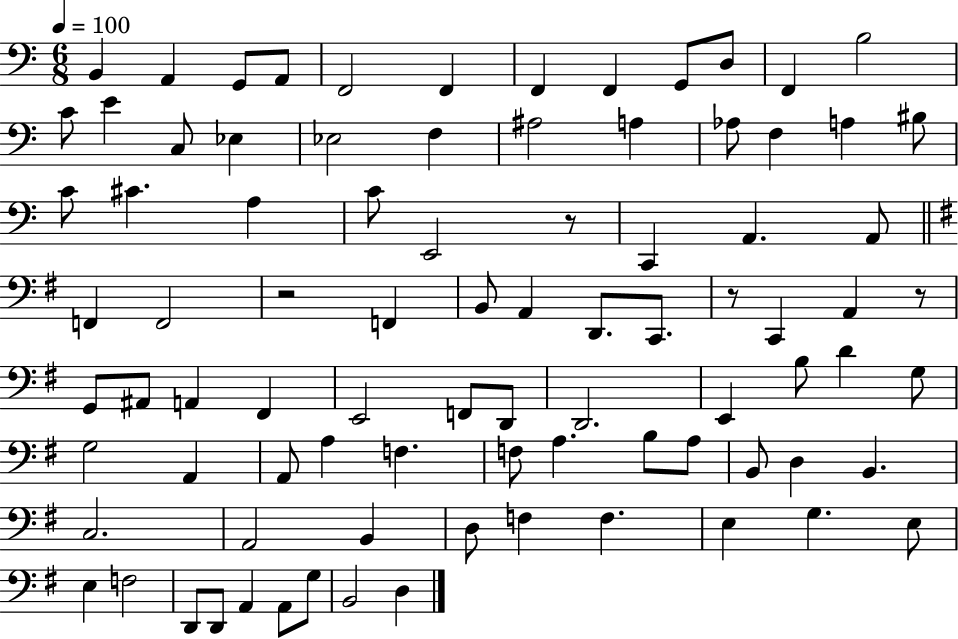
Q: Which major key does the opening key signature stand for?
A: C major